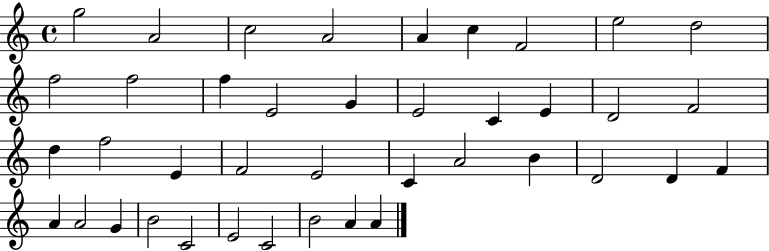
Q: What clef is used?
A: treble